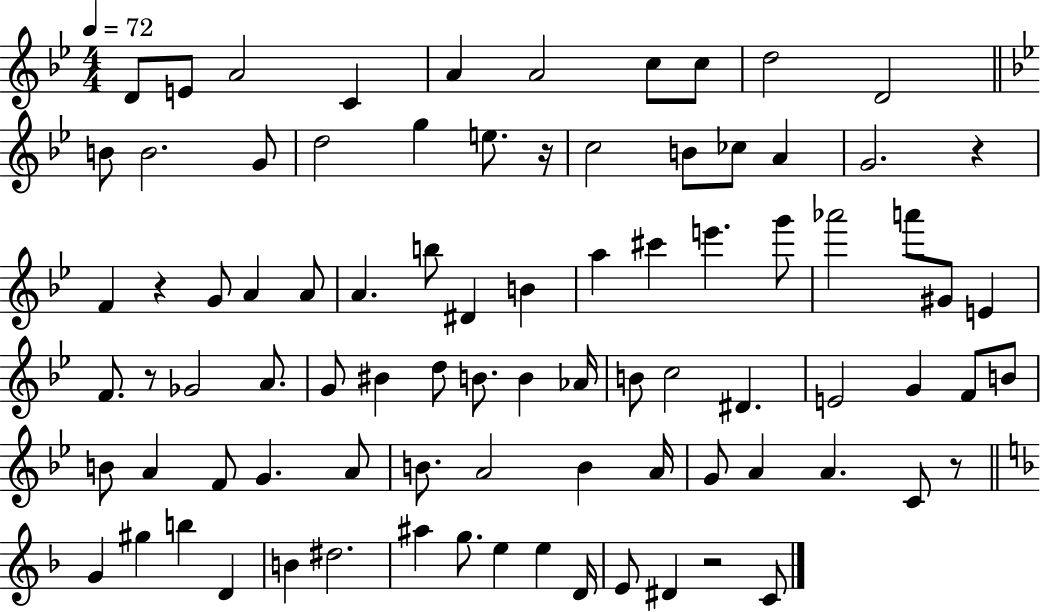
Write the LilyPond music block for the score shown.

{
  \clef treble
  \numericTimeSignature
  \time 4/4
  \key bes \major
  \tempo 4 = 72
  d'8 e'8 a'2 c'4 | a'4 a'2 c''8 c''8 | d''2 d'2 | \bar "||" \break \key bes \major b'8 b'2. g'8 | d''2 g''4 e''8. r16 | c''2 b'8 ces''8 a'4 | g'2. r4 | \break f'4 r4 g'8 a'4 a'8 | a'4. b''8 dis'4 b'4 | a''4 cis'''4 e'''4. g'''8 | aes'''2 a'''8 gis'8 e'4 | \break f'8. r8 ges'2 a'8. | g'8 bis'4 d''8 b'8. b'4 aes'16 | b'8 c''2 dis'4. | e'2 g'4 f'8 b'8 | \break b'8 a'4 f'8 g'4. a'8 | b'8. a'2 b'4 a'16 | g'8 a'4 a'4. c'8 r8 | \bar "||" \break \key f \major g'4 gis''4 b''4 d'4 | b'4 dis''2. | ais''4 g''8. e''4 e''4 d'16 | e'8 dis'4 r2 c'8 | \break \bar "|."
}